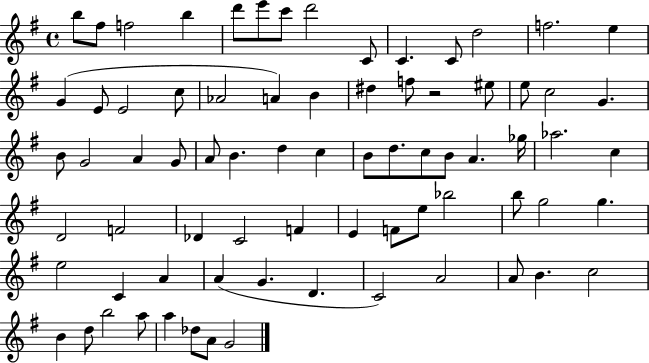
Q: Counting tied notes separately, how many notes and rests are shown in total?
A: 75